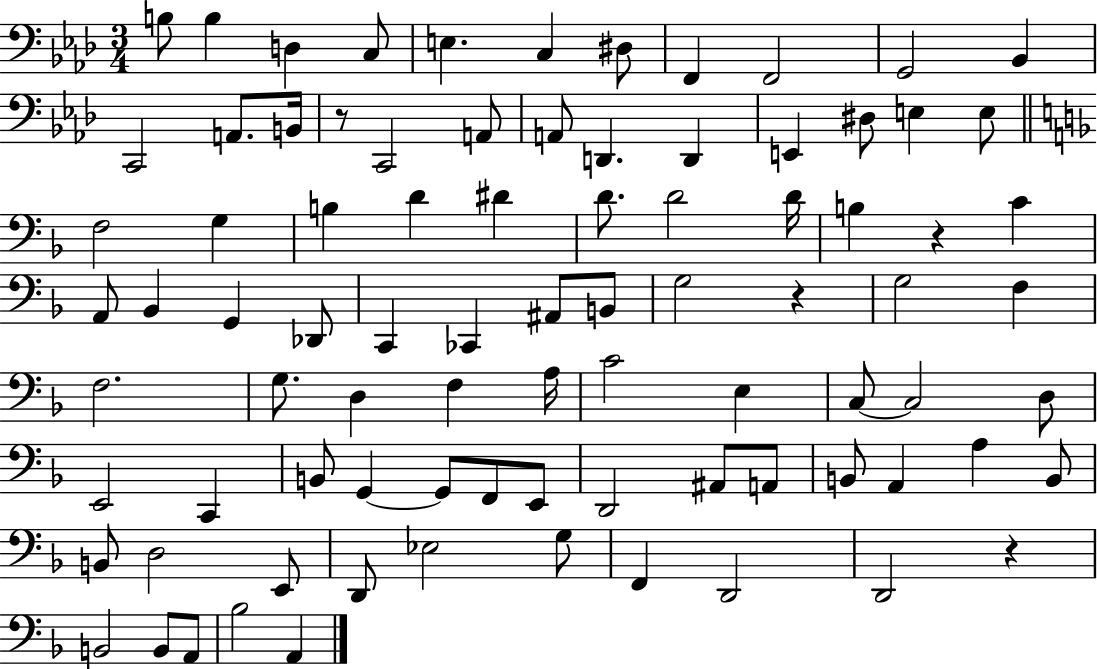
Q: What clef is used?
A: bass